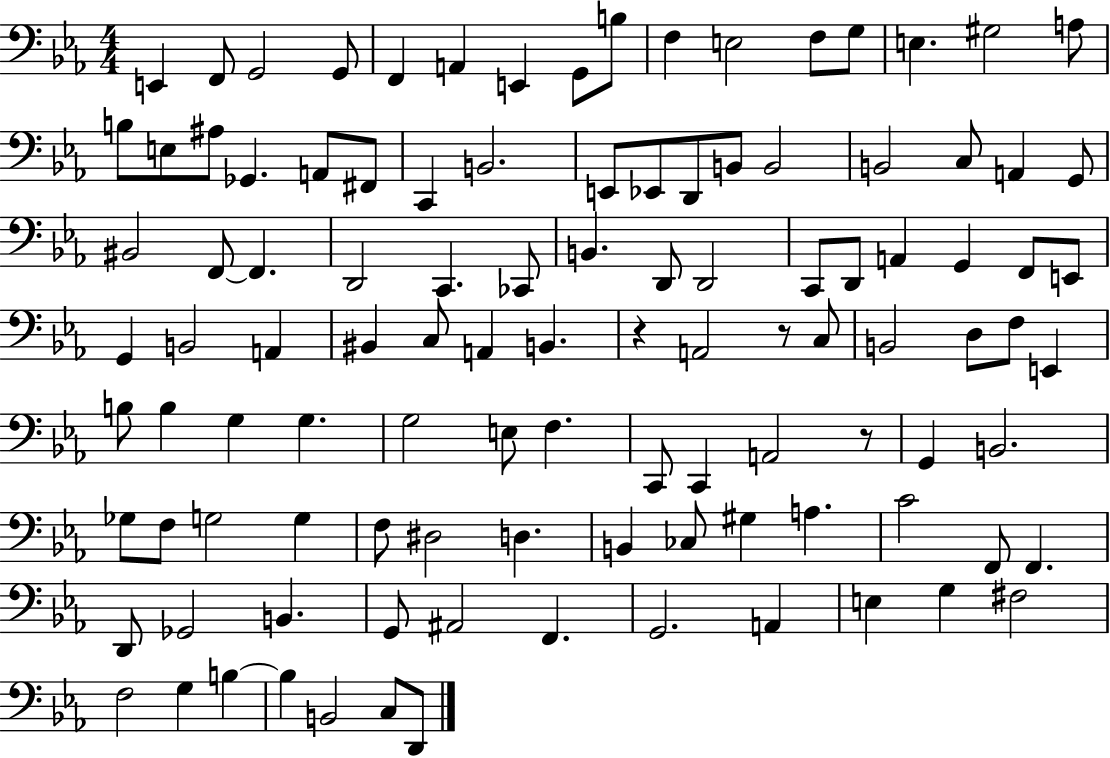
{
  \clef bass
  \numericTimeSignature
  \time 4/4
  \key ees \major
  e,4 f,8 g,2 g,8 | f,4 a,4 e,4 g,8 b8 | f4 e2 f8 g8 | e4. gis2 a8 | \break b8 e8 ais8 ges,4. a,8 fis,8 | c,4 b,2. | e,8 ees,8 d,8 b,8 b,2 | b,2 c8 a,4 g,8 | \break bis,2 f,8~ f,4. | d,2 c,4. ces,8 | b,4. d,8 d,2 | c,8 d,8 a,4 g,4 f,8 e,8 | \break g,4 b,2 a,4 | bis,4 c8 a,4 b,4. | r4 a,2 r8 c8 | b,2 d8 f8 e,4 | \break b8 b4 g4 g4. | g2 e8 f4. | c,8 c,4 a,2 r8 | g,4 b,2. | \break ges8 f8 g2 g4 | f8 dis2 d4. | b,4 ces8 gis4 a4. | c'2 f,8 f,4. | \break d,8 ges,2 b,4. | g,8 ais,2 f,4. | g,2. a,4 | e4 g4 fis2 | \break f2 g4 b4~ | b4 b,2 c8 d,8 | \bar "|."
}